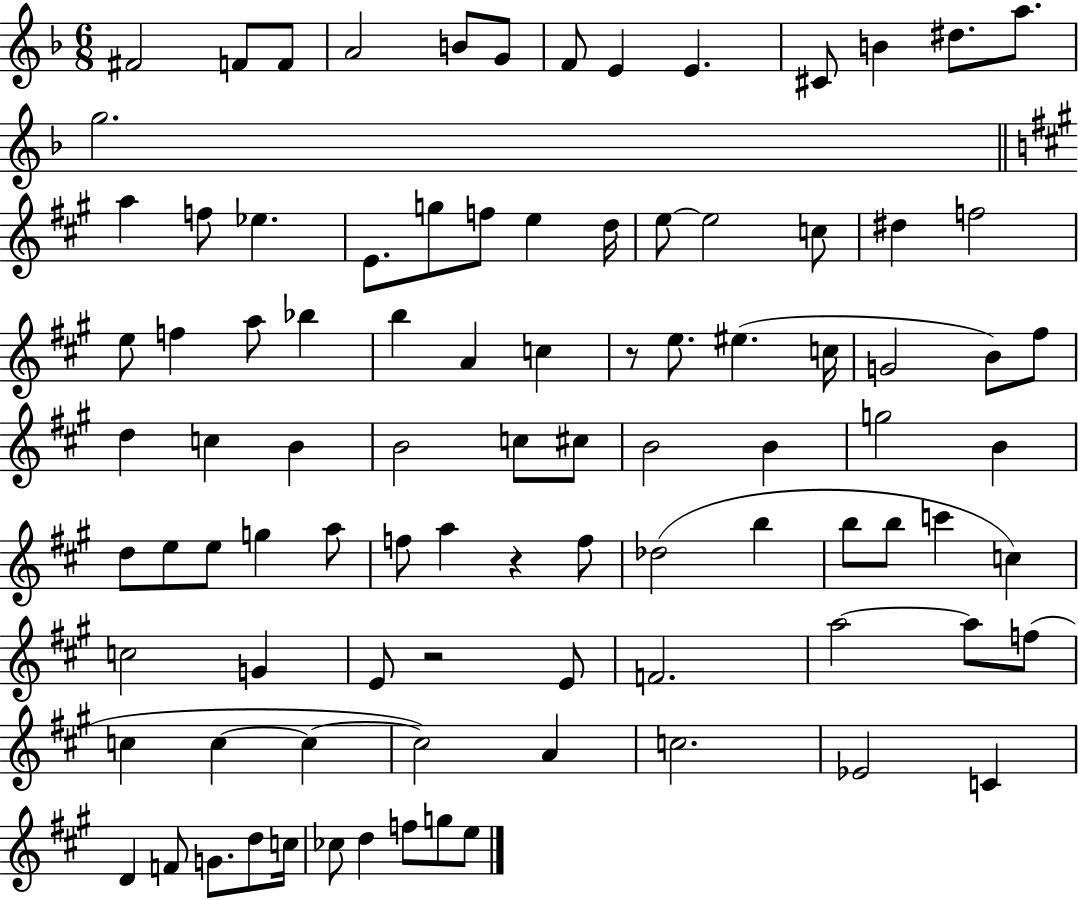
{
  \clef treble
  \numericTimeSignature
  \time 6/8
  \key f \major
  fis'2 f'8 f'8 | a'2 b'8 g'8 | f'8 e'4 e'4. | cis'8 b'4 dis''8. a''8. | \break g''2. | \bar "||" \break \key a \major a''4 f''8 ees''4. | e'8. g''8 f''8 e''4 d''16 | e''8~ e''2 c''8 | dis''4 f''2 | \break e''8 f''4 a''8 bes''4 | b''4 a'4 c''4 | r8 e''8. eis''4.( c''16 | g'2 b'8) fis''8 | \break d''4 c''4 b'4 | b'2 c''8 cis''8 | b'2 b'4 | g''2 b'4 | \break d''8 e''8 e''8 g''4 a''8 | f''8 a''4 r4 f''8 | des''2( b''4 | b''8 b''8 c'''4 c''4) | \break c''2 g'4 | e'8 r2 e'8 | f'2. | a''2~ a''8 f''8( | \break c''4 c''4~ c''4~ | c''2) a'4 | c''2. | ees'2 c'4 | \break d'4 f'8 g'8. d''8 c''16 | ces''8 d''4 f''8 g''8 e''8 | \bar "|."
}